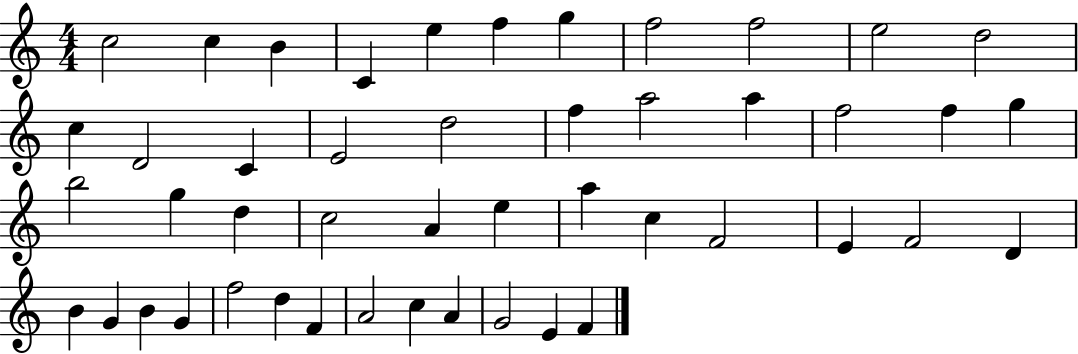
C5/h C5/q B4/q C4/q E5/q F5/q G5/q F5/h F5/h E5/h D5/h C5/q D4/h C4/q E4/h D5/h F5/q A5/h A5/q F5/h F5/q G5/q B5/h G5/q D5/q C5/h A4/q E5/q A5/q C5/q F4/h E4/q F4/h D4/q B4/q G4/q B4/q G4/q F5/h D5/q F4/q A4/h C5/q A4/q G4/h E4/q F4/q